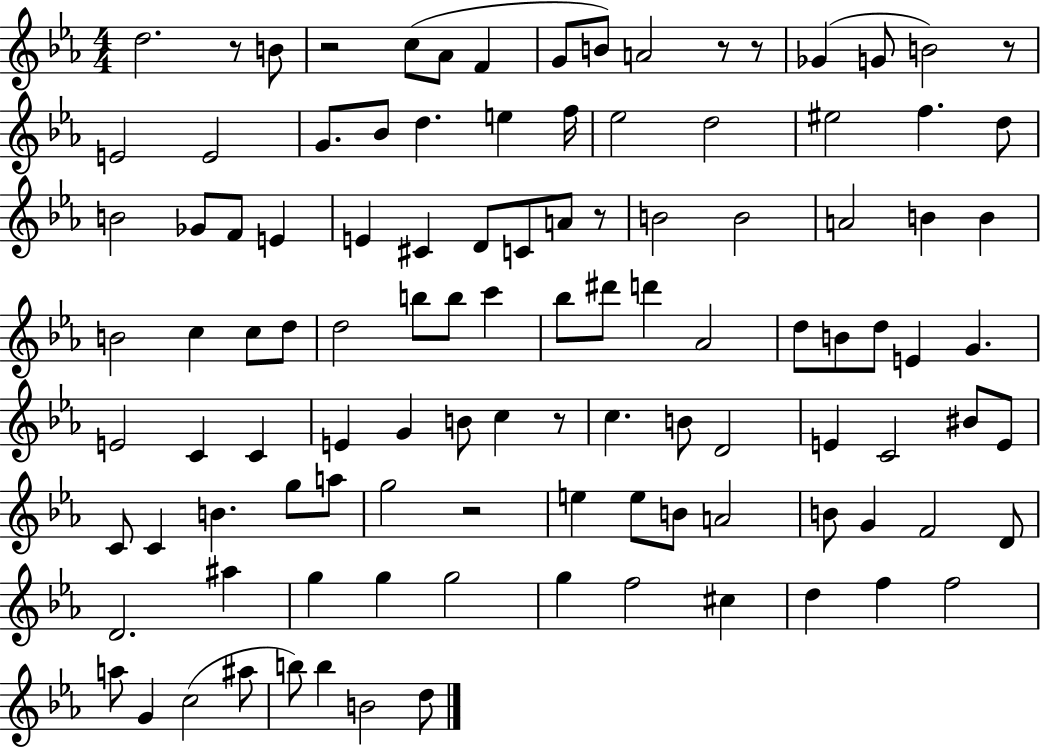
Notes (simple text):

D5/h. R/e B4/e R/h C5/e Ab4/e F4/q G4/e B4/e A4/h R/e R/e Gb4/q G4/e B4/h R/e E4/h E4/h G4/e. Bb4/e D5/q. E5/q F5/s Eb5/h D5/h E#5/h F5/q. D5/e B4/h Gb4/e F4/e E4/q E4/q C#4/q D4/e C4/e A4/e R/e B4/h B4/h A4/h B4/q B4/q B4/h C5/q C5/e D5/e D5/h B5/e B5/e C6/q Bb5/e D#6/e D6/q Ab4/h D5/e B4/e D5/e E4/q G4/q. E4/h C4/q C4/q E4/q G4/q B4/e C5/q R/e C5/q. B4/e D4/h E4/q C4/h B#4/e E4/e C4/e C4/q B4/q. G5/e A5/e G5/h R/h E5/q E5/e B4/e A4/h B4/e G4/q F4/h D4/e D4/h. A#5/q G5/q G5/q G5/h G5/q F5/h C#5/q D5/q F5/q F5/h A5/e G4/q C5/h A#5/e B5/e B5/q B4/h D5/e